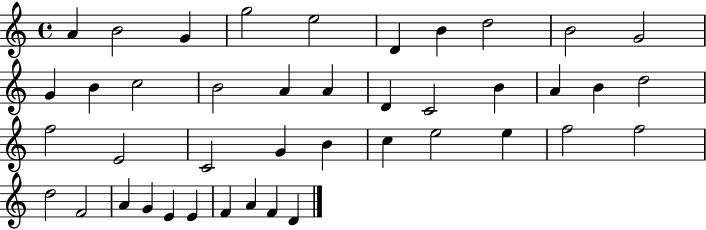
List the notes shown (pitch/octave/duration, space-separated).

A4/q B4/h G4/q G5/h E5/h D4/q B4/q D5/h B4/h G4/h G4/q B4/q C5/h B4/h A4/q A4/q D4/q C4/h B4/q A4/q B4/q D5/h F5/h E4/h C4/h G4/q B4/q C5/q E5/h E5/q F5/h F5/h D5/h F4/h A4/q G4/q E4/q E4/q F4/q A4/q F4/q D4/q